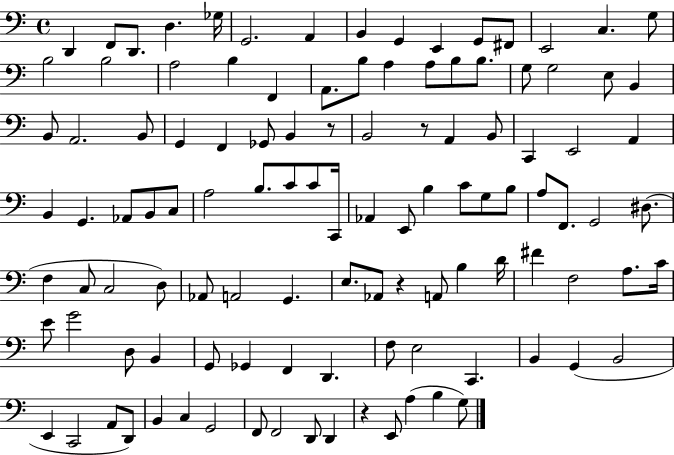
X:1
T:
M:C
L:1/8
K:C clef=bass
D,,2 F,, D,,3/2 D,3 _G,/2 | G,,6 A,,2 | B,,2 G,,2 E,,2 G,, ^F,, | E,,4 C,3 G, |
B,4 B,4 | A,4 B,2 F,,2 | A,,3/2 B, A,2 A, B, B,3/2 | G, G,4 E, B,,2 |
B,, A,,6 B,, | G,,2 F,,2 _G,, B,,2 z | B,,4 z A,,2 B,, | C,,2 E,,4 A,,2 |
B,,2 G,,3 _A,, B,, C, | A,4 B,3/2 C C C,,/2 | _A,,2 E,, B,2 C G, B, | A, F,,3/2 G,,4 (^D,3/2 |
F,2 C, C,4 D,) | _A,, =A,,4 G,,3 | E,3/2 _A,, z2 =A,, B,2 D/2 | ^F2 =F,4 A,3/2 C/2 |
E G4 D, B,,2 | G,, _G,,2 F,,2 D,,3 | F, E,4 C,,3 | B,,2 (G,,2 B,,4 |
E,,2 C,,4 A,, D,,) | B,,2 C,2 G,,4 | F,, F,,4 D,, D,,2 | z2 E,, (A,2 B,2 G,) |]